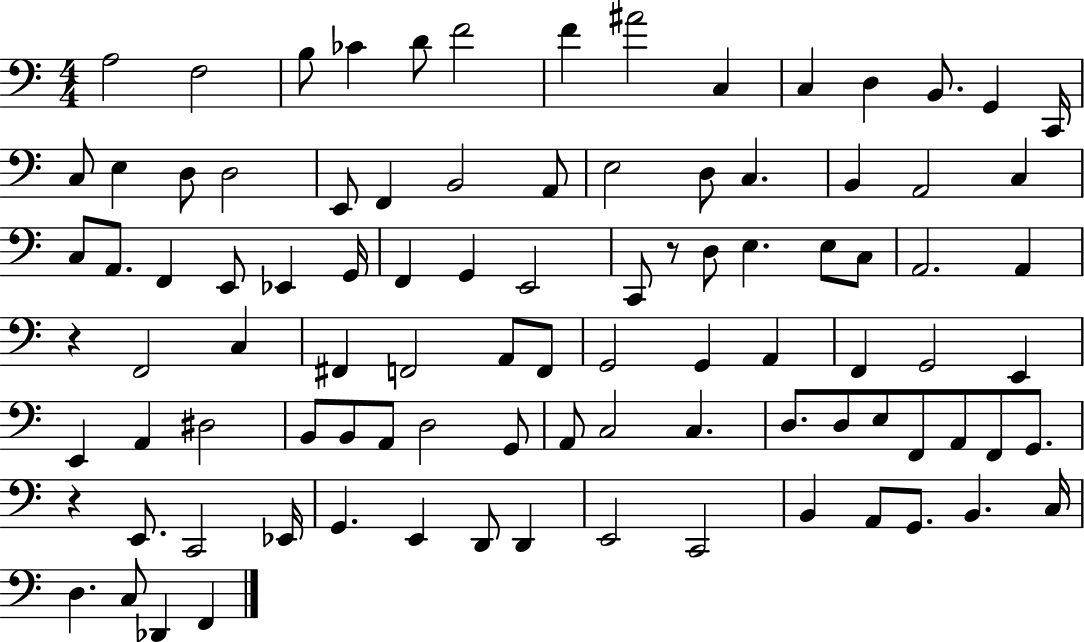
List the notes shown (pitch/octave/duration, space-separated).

A3/h F3/h B3/e Cb4/q D4/e F4/h F4/q A#4/h C3/q C3/q D3/q B2/e. G2/q C2/s C3/e E3/q D3/e D3/h E2/e F2/q B2/h A2/e E3/h D3/e C3/q. B2/q A2/h C3/q C3/e A2/e. F2/q E2/e Eb2/q G2/s F2/q G2/q E2/h C2/e R/e D3/e E3/q. E3/e C3/e A2/h. A2/q R/q F2/h C3/q F#2/q F2/h A2/e F2/e G2/h G2/q A2/q F2/q G2/h E2/q E2/q A2/q D#3/h B2/e B2/e A2/e D3/h G2/e A2/e C3/h C3/q. D3/e. D3/e E3/e F2/e A2/e F2/e G2/e. R/q E2/e. C2/h Eb2/s G2/q. E2/q D2/e D2/q E2/h C2/h B2/q A2/e G2/e. B2/q. C3/s D3/q. C3/e Db2/q F2/q